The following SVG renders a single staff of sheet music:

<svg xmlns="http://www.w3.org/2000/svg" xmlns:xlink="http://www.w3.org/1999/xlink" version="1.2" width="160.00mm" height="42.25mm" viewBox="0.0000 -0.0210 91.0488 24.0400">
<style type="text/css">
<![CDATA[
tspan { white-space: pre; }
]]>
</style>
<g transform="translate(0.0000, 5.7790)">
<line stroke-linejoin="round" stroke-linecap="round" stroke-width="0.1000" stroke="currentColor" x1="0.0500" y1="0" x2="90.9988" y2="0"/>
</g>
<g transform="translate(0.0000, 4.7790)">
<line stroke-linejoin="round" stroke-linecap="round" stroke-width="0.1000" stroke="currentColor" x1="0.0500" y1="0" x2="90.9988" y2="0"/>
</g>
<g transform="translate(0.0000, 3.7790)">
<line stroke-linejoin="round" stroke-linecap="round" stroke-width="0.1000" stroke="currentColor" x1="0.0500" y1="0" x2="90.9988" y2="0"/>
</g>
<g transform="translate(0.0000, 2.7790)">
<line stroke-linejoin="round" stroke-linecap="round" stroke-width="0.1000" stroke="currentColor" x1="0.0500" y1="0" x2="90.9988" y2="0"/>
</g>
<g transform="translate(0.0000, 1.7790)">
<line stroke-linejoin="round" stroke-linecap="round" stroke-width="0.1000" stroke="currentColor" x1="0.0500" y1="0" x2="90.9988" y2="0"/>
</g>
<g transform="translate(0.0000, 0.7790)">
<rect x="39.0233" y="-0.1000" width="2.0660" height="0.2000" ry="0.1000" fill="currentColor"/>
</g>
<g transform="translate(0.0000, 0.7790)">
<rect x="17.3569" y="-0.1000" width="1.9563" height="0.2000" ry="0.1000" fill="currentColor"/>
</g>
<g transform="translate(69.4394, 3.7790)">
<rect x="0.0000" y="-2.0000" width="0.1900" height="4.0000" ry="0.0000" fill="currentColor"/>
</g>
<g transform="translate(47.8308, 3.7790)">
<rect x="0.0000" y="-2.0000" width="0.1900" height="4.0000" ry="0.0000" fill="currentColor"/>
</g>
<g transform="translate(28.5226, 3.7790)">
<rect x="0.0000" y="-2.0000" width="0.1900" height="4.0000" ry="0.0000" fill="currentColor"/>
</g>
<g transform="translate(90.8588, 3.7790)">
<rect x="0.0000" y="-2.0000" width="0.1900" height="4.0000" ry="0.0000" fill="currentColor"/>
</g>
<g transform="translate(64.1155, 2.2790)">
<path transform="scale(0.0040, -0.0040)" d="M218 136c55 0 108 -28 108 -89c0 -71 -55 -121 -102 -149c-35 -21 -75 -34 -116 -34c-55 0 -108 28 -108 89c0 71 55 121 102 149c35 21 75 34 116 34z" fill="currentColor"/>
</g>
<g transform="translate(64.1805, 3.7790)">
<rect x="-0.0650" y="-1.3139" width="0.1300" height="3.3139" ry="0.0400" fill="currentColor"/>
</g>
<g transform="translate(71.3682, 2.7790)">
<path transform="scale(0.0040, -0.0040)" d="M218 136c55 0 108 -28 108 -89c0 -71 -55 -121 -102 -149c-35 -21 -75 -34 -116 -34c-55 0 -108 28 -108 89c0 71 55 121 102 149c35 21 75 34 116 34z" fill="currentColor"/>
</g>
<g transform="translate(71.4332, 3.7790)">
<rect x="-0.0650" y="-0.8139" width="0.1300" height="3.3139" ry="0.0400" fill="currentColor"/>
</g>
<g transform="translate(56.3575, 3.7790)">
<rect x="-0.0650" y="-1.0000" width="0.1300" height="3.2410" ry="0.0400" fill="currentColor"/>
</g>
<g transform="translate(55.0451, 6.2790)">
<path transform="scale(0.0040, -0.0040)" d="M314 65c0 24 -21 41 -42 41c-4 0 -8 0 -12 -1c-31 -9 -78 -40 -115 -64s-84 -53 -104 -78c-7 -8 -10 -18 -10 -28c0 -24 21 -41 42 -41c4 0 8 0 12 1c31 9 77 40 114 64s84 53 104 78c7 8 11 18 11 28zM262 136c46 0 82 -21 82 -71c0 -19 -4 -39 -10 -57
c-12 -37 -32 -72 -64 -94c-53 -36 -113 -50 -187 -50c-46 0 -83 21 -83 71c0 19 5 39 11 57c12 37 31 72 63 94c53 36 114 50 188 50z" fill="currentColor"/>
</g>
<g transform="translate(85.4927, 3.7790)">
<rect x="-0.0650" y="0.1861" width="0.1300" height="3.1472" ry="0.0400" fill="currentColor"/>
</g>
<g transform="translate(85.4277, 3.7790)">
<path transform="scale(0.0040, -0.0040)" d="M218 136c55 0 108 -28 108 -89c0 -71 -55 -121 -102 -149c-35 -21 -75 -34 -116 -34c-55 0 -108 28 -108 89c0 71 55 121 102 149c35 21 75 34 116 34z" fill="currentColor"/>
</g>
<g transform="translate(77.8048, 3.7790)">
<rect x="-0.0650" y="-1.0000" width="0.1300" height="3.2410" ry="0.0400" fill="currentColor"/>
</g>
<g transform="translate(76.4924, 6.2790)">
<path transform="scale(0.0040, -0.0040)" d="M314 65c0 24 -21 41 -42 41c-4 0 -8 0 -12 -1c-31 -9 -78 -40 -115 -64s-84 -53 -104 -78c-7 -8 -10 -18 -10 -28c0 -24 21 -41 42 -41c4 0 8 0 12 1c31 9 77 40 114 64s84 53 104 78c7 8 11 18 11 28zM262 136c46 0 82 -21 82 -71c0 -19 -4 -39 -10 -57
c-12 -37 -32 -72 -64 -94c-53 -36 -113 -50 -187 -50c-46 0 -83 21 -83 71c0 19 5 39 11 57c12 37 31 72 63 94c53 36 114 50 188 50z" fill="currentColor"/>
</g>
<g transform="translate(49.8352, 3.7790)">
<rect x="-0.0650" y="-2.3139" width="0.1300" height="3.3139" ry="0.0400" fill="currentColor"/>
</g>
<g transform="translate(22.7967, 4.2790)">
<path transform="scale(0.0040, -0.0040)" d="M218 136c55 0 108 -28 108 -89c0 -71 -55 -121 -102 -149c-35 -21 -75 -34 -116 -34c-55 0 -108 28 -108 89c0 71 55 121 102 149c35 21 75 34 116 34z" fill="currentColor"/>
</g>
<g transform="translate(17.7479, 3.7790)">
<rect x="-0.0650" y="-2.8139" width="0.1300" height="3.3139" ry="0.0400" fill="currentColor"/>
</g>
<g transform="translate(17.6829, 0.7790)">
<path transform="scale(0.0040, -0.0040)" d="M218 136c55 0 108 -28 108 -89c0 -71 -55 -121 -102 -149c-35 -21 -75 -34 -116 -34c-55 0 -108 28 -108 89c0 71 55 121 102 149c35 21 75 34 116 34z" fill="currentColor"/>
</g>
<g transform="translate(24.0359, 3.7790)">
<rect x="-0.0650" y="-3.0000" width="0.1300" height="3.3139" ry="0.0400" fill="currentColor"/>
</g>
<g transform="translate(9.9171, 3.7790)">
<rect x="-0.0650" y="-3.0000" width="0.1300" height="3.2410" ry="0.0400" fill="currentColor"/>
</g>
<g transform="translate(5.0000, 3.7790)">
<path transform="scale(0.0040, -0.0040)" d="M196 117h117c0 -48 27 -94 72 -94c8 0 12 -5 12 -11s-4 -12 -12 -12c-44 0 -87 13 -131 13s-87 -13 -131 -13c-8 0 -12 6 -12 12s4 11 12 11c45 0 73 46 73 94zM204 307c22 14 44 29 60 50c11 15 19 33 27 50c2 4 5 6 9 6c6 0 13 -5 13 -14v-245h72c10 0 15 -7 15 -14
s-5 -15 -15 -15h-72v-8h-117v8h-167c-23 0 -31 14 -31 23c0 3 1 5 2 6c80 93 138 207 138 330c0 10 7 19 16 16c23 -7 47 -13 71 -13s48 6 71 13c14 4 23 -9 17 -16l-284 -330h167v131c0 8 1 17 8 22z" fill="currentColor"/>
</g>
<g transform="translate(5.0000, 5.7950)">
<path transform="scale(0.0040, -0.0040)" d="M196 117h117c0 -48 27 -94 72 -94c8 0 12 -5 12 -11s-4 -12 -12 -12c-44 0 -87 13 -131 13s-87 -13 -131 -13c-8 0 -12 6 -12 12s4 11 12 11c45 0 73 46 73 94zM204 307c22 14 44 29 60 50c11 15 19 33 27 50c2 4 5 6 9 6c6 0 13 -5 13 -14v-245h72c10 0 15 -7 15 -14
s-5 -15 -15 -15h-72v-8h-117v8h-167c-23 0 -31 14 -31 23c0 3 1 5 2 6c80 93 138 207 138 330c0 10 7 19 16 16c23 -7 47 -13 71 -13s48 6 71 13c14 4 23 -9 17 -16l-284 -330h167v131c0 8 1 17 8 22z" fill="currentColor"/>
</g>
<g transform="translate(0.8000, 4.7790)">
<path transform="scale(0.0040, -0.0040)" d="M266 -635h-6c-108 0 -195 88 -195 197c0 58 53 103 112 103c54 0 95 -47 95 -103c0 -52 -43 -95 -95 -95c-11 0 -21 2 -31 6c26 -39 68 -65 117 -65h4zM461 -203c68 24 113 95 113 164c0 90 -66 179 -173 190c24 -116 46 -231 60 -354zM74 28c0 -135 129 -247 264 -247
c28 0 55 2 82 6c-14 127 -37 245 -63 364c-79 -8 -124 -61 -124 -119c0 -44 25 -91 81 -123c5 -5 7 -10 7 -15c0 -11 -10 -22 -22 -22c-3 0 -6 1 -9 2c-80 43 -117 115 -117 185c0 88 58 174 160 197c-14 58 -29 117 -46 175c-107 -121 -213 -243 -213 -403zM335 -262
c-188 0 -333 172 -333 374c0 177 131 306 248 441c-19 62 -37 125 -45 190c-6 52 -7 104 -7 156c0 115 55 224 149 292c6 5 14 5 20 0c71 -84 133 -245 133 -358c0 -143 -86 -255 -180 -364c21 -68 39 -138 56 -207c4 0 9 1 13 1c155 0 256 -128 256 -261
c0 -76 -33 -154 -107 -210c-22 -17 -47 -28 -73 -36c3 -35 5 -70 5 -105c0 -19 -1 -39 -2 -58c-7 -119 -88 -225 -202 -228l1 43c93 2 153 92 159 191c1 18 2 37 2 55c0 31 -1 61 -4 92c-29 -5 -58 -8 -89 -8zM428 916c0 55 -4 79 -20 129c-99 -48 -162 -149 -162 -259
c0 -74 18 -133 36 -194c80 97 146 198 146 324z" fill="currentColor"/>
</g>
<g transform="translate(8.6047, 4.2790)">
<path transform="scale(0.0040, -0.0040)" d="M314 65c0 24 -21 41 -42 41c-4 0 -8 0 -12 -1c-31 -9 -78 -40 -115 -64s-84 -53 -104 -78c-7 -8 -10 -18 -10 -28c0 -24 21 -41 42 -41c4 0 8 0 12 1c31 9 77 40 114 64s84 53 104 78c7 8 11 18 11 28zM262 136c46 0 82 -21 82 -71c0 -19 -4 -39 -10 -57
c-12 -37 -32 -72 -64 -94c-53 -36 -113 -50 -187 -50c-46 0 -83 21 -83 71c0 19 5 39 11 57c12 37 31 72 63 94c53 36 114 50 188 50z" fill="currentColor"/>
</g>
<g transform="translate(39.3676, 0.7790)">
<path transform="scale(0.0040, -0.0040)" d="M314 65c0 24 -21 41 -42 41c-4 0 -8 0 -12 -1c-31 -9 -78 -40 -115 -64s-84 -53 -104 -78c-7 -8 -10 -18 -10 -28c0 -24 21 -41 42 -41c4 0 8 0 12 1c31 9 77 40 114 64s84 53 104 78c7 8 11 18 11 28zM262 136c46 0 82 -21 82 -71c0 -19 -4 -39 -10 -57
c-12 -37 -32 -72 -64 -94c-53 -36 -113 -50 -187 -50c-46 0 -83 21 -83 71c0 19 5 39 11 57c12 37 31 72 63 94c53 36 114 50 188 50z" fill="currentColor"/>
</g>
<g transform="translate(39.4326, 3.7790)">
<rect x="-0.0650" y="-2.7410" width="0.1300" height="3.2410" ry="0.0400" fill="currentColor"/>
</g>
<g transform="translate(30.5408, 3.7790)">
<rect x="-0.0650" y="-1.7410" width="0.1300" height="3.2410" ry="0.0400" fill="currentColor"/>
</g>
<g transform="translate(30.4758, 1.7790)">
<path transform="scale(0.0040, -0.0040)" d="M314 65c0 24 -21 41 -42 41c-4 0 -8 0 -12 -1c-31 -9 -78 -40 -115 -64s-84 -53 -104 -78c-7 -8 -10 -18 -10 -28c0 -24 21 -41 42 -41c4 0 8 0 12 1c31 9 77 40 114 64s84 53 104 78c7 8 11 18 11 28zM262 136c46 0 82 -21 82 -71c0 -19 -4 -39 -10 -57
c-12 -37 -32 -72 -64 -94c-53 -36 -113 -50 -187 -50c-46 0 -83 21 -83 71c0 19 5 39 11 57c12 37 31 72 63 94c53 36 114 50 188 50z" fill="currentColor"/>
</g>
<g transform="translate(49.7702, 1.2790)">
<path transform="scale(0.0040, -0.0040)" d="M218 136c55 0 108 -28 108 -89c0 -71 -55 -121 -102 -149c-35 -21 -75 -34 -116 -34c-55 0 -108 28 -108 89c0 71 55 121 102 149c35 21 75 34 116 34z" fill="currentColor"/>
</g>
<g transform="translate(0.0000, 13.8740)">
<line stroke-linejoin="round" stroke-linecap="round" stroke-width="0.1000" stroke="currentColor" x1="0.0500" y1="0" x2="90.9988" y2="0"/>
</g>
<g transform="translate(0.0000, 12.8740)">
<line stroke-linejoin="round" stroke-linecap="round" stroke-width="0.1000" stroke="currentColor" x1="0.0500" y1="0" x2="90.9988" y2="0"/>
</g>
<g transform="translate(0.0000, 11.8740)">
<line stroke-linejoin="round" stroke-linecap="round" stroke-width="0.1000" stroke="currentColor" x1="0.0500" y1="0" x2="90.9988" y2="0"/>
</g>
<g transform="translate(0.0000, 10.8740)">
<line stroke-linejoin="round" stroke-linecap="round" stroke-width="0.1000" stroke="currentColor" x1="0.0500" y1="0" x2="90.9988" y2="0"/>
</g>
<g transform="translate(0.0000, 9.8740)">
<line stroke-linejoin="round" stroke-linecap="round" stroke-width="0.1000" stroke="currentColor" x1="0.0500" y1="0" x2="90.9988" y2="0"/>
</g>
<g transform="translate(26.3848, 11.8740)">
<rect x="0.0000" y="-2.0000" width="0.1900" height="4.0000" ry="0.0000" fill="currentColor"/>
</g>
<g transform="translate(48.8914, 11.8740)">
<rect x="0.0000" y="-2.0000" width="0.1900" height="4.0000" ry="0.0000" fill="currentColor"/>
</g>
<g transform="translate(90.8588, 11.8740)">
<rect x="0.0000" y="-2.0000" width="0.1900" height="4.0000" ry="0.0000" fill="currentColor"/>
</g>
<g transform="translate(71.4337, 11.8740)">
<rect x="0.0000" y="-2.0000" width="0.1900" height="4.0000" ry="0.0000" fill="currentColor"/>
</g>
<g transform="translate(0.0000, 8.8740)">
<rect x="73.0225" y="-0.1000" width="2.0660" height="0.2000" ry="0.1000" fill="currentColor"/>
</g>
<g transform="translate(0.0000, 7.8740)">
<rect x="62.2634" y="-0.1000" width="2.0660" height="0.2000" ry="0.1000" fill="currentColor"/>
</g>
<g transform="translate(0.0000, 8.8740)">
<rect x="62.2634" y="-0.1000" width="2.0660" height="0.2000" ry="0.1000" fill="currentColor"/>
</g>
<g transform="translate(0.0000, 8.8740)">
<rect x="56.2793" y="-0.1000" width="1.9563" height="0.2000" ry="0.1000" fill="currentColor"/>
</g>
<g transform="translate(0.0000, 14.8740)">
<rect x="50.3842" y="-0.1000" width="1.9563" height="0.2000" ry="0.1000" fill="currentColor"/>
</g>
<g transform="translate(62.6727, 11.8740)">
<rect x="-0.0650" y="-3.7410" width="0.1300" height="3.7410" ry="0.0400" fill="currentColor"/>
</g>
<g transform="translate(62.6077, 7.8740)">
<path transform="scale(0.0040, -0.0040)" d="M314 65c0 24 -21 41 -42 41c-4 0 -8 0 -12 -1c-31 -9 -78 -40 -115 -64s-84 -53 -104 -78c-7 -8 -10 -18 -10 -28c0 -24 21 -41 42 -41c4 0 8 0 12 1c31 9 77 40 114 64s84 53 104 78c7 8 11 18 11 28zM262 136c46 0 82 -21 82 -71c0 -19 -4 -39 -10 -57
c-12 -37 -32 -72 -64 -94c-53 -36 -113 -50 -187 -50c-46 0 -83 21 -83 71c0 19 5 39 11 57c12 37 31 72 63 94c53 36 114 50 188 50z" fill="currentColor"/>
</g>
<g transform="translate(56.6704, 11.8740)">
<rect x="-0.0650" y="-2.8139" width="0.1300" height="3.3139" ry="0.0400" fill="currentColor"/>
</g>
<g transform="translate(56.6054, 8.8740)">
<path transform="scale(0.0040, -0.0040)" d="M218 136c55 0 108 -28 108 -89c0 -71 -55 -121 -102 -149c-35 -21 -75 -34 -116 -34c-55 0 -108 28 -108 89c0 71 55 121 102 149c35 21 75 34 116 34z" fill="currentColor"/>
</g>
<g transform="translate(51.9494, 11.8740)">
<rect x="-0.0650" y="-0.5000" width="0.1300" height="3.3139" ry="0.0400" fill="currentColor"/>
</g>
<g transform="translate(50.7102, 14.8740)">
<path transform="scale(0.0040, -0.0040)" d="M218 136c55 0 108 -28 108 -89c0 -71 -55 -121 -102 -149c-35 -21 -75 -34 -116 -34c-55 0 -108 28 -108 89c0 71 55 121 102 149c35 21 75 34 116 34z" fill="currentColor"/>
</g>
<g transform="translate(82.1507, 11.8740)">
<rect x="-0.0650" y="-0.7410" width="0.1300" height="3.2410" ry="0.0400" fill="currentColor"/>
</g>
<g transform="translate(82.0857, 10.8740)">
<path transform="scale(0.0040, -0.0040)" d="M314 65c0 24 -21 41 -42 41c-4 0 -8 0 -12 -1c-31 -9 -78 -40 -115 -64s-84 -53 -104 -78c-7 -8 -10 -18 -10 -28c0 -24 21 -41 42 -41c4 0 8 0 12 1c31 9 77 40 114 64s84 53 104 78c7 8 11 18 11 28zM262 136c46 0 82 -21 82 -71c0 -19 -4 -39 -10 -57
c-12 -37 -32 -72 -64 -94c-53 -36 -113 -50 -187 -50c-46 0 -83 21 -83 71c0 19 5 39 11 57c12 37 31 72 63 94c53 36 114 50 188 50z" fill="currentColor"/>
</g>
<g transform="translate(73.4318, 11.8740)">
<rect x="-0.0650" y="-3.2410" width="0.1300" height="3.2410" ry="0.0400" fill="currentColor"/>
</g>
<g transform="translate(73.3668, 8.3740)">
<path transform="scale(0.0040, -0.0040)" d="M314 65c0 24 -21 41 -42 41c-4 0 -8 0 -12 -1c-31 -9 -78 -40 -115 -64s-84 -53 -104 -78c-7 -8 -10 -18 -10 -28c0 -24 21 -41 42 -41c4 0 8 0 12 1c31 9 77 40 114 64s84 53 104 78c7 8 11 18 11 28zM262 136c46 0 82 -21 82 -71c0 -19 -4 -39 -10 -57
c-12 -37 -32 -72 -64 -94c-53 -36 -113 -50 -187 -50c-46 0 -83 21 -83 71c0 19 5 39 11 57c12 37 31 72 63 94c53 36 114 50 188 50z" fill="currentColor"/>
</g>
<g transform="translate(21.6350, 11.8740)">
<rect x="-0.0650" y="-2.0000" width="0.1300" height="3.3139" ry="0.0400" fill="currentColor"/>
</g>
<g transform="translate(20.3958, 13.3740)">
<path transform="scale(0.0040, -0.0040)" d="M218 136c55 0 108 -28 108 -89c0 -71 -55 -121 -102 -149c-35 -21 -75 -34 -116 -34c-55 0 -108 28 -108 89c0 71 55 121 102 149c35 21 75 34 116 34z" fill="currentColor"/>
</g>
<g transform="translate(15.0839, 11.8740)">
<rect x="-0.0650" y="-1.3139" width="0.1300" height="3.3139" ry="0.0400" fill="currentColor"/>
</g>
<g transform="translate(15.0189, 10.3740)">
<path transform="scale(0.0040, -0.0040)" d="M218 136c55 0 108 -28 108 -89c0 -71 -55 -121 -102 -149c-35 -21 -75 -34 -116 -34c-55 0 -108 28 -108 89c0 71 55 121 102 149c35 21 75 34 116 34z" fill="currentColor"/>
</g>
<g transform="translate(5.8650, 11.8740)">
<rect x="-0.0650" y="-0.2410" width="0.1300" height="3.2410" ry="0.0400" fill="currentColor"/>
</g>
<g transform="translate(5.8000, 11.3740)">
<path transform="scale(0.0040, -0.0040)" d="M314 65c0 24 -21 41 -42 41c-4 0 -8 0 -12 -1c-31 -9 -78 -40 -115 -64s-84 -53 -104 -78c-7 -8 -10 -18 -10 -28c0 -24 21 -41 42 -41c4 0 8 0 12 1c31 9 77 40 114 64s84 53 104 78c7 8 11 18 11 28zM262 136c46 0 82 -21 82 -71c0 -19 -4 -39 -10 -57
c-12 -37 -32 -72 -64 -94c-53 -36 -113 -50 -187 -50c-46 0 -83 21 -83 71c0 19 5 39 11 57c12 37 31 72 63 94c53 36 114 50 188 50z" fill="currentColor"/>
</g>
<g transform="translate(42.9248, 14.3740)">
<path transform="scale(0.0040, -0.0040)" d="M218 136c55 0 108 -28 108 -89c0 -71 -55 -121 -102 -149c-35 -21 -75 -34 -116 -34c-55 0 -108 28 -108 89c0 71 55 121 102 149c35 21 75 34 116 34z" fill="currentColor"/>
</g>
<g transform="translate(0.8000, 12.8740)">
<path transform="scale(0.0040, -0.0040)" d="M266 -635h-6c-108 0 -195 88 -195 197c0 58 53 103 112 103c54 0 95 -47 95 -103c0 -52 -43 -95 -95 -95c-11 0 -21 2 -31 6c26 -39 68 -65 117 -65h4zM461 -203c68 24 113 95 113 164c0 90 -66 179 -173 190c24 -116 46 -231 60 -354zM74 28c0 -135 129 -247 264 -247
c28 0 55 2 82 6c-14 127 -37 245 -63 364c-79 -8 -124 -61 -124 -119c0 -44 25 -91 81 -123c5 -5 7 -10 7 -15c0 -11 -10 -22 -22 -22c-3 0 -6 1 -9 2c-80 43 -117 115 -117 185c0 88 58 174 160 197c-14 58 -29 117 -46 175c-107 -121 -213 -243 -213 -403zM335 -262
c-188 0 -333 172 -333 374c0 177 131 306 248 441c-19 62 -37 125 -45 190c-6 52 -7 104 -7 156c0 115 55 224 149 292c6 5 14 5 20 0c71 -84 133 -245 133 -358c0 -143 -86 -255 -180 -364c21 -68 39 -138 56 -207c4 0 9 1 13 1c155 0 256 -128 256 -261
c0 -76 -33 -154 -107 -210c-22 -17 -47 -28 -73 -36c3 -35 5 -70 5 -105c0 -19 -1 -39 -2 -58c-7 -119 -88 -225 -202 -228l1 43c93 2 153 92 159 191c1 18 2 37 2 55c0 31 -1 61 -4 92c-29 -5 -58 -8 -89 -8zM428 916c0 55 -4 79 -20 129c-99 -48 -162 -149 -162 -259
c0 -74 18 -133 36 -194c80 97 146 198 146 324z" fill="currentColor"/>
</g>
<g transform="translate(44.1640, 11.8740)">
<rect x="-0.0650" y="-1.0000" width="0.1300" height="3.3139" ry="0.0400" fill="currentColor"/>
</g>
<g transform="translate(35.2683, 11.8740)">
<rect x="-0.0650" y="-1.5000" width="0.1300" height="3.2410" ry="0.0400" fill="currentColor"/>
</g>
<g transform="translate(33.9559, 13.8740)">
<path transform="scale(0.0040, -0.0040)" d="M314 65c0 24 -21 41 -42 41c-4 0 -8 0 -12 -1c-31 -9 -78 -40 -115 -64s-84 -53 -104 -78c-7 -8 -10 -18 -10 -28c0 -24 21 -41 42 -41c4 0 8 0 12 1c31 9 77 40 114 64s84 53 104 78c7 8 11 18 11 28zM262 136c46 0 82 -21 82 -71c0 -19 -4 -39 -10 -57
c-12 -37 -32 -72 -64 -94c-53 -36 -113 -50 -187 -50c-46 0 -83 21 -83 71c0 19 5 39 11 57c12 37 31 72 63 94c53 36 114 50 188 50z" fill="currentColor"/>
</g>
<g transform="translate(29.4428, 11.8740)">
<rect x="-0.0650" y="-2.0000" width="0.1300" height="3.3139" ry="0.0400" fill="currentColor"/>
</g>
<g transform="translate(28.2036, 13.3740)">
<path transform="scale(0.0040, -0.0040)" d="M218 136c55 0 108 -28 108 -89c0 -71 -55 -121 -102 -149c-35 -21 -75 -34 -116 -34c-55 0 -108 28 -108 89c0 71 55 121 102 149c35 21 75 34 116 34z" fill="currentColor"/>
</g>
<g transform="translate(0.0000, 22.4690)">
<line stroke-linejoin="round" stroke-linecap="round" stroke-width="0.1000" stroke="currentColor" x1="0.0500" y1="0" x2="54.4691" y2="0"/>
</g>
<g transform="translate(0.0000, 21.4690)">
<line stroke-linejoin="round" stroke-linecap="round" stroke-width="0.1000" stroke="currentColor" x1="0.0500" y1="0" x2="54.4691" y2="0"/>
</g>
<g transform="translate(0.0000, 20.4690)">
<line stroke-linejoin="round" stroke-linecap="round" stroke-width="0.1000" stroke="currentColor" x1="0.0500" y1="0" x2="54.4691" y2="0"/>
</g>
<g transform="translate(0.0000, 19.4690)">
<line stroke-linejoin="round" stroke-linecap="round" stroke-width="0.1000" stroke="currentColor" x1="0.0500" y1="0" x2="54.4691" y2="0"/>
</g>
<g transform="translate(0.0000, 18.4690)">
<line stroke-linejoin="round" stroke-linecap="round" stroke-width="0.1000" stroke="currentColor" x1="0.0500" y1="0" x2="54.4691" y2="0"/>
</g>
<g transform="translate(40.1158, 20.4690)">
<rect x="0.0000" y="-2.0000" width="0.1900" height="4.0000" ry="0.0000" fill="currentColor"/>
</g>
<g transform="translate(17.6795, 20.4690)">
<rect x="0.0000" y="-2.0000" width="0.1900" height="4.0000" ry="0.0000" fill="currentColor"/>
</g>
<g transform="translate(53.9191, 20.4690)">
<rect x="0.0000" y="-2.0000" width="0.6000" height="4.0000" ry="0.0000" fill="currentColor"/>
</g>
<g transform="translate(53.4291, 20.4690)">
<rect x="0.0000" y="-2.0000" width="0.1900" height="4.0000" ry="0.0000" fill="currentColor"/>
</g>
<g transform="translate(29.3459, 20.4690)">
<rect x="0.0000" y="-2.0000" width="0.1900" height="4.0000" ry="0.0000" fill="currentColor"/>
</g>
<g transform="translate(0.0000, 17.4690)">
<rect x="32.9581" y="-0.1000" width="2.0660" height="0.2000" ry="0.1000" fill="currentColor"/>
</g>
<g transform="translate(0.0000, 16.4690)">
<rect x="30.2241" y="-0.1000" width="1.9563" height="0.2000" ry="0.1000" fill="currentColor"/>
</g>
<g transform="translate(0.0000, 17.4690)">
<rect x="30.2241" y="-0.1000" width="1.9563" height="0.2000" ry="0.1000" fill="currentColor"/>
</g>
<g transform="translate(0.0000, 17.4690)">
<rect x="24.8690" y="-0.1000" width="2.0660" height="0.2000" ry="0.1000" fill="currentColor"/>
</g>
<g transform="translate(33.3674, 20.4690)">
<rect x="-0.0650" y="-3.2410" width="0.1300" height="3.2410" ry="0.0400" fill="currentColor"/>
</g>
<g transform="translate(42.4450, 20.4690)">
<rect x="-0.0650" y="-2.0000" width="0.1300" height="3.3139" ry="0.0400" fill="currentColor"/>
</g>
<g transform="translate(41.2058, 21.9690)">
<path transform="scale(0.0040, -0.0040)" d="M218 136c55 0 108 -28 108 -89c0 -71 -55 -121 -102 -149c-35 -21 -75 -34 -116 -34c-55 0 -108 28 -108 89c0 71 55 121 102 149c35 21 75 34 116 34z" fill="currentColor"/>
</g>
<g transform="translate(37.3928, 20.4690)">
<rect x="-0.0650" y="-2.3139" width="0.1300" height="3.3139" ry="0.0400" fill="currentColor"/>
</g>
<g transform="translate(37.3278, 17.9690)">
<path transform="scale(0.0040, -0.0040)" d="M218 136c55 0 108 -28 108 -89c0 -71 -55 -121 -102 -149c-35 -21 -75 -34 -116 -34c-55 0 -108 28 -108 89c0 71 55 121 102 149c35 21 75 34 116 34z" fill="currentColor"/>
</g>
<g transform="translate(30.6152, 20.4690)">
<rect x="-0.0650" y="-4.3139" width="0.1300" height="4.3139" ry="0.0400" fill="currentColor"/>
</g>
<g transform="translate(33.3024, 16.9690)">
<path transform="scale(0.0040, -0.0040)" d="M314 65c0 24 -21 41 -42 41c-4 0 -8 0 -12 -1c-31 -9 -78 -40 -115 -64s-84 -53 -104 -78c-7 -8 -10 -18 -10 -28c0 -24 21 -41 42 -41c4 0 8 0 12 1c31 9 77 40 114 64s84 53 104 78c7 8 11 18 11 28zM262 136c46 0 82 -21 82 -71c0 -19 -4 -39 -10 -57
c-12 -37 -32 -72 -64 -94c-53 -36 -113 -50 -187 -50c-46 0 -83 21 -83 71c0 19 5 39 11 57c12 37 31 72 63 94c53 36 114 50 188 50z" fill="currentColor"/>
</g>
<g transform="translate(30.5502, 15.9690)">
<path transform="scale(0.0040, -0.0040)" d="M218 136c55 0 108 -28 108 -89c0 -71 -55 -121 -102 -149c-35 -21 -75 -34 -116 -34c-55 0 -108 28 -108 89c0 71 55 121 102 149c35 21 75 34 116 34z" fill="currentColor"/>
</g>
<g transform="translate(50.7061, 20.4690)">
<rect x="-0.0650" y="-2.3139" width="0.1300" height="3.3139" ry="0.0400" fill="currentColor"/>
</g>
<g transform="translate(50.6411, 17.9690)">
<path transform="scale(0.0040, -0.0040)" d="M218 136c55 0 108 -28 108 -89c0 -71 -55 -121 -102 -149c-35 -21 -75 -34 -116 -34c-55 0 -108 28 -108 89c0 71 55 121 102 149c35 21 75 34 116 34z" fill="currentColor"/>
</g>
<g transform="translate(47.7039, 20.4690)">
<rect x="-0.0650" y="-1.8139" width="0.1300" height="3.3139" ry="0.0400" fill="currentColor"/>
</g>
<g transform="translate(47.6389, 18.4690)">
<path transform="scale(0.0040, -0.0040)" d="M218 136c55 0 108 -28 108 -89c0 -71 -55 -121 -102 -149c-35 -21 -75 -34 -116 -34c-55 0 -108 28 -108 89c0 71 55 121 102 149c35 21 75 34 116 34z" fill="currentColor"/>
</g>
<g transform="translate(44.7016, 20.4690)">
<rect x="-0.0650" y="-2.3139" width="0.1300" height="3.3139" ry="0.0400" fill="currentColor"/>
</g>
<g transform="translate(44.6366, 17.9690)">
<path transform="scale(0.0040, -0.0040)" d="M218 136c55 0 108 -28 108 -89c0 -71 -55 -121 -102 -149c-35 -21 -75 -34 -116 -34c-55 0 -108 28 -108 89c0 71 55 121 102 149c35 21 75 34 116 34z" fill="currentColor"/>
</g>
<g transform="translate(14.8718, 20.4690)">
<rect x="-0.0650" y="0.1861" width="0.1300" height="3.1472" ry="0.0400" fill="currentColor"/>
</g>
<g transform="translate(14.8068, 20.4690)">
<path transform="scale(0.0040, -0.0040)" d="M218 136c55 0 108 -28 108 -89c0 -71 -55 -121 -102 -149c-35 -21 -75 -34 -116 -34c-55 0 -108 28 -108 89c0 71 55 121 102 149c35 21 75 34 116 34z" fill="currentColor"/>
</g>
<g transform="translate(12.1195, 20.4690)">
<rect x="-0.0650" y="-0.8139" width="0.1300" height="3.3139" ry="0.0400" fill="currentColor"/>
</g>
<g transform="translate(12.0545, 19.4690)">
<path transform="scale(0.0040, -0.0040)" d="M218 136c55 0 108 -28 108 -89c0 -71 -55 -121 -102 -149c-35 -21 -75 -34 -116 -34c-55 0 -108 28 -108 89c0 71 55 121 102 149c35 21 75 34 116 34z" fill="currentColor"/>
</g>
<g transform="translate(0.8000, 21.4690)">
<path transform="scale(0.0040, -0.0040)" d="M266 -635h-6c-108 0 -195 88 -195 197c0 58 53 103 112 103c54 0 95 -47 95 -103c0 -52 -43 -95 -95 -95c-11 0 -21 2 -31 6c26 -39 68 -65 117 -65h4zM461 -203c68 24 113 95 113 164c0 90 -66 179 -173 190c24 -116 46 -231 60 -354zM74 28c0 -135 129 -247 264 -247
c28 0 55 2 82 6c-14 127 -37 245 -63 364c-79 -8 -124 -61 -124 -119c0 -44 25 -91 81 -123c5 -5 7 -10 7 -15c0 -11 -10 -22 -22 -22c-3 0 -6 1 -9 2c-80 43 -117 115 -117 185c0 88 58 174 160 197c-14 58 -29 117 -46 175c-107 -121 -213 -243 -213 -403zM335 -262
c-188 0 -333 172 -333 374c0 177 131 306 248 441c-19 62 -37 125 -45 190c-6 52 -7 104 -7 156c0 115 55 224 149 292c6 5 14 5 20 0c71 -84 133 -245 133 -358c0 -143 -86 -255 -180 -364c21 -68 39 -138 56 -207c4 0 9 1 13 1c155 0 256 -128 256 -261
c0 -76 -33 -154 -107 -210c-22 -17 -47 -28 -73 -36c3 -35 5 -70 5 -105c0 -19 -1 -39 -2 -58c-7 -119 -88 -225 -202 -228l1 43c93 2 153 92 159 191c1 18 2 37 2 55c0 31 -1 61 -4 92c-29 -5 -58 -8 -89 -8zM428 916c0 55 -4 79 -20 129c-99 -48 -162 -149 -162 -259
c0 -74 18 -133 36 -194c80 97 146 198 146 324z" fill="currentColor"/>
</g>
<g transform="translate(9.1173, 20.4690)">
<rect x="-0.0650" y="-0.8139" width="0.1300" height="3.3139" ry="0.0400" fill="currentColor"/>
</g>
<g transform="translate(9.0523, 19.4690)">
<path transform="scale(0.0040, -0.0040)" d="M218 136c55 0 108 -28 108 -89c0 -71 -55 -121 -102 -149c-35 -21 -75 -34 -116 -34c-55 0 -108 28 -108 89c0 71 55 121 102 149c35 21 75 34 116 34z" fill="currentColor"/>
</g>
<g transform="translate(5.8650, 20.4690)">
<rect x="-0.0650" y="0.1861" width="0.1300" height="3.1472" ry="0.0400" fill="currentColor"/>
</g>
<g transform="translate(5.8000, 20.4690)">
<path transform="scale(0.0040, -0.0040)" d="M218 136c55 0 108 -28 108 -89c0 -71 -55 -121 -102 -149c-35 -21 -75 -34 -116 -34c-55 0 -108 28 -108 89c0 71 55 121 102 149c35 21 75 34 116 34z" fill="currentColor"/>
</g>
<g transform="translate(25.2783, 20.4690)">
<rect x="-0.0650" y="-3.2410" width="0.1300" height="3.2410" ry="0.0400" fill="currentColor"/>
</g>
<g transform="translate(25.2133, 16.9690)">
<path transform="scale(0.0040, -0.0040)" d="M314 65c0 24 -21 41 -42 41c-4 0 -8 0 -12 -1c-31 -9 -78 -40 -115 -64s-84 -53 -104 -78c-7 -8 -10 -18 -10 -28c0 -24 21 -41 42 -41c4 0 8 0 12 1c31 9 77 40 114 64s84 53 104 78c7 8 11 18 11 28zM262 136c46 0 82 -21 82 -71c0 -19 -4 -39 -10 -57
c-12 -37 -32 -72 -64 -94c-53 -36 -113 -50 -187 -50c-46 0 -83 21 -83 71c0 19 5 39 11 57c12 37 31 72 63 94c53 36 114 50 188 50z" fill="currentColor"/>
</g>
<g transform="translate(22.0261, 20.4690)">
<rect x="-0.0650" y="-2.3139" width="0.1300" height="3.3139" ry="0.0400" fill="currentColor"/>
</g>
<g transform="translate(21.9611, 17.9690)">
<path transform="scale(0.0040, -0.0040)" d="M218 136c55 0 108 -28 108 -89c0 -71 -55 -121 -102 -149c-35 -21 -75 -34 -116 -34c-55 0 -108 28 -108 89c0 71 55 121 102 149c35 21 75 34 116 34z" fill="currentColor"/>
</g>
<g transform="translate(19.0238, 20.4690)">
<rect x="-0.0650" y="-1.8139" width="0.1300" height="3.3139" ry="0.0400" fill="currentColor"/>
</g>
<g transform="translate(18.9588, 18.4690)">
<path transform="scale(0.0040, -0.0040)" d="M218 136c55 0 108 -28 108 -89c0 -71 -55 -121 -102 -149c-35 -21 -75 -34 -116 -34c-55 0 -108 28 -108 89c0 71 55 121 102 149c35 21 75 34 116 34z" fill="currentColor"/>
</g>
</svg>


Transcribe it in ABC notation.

X:1
T:
M:4/4
L:1/8
K:C
A4 a2 A2 | f4 a4 | g2 D4 e2 | d2 D4 B2 |
c4 e2 F2 | F2 E4 D2 | C2 a2 c'4 | b4 d4 |
B2 d2 d2 B2 | f2 g2 b4 | d'2 b4 g2 | F2 g2 f2 g2 |]